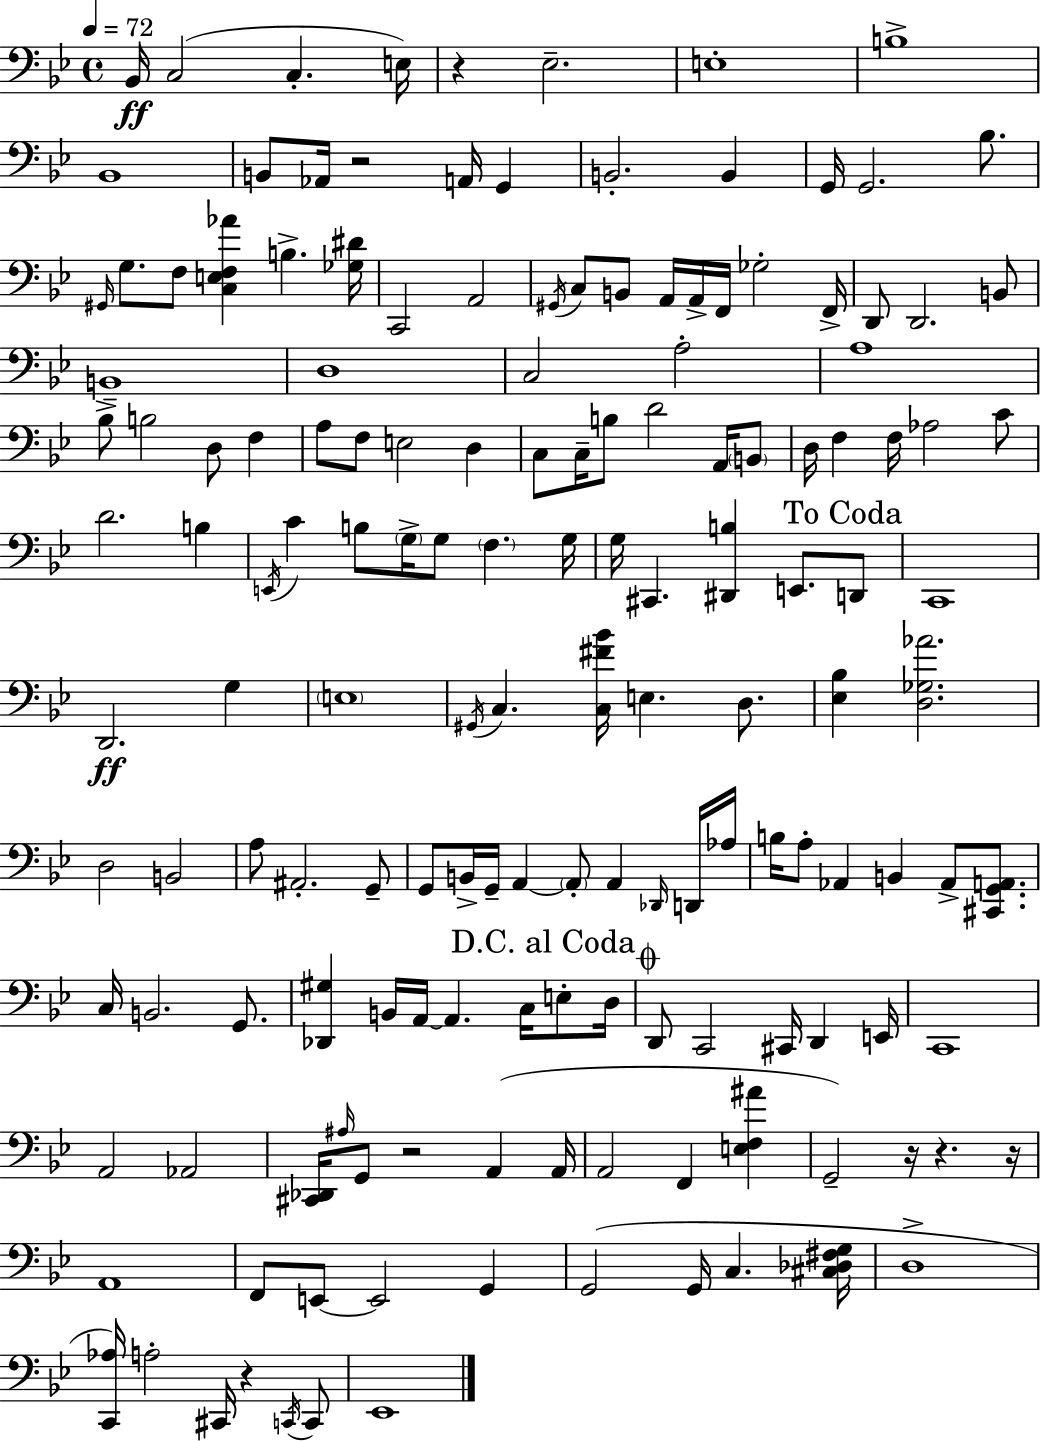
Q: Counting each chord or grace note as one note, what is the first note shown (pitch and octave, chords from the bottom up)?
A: Bb2